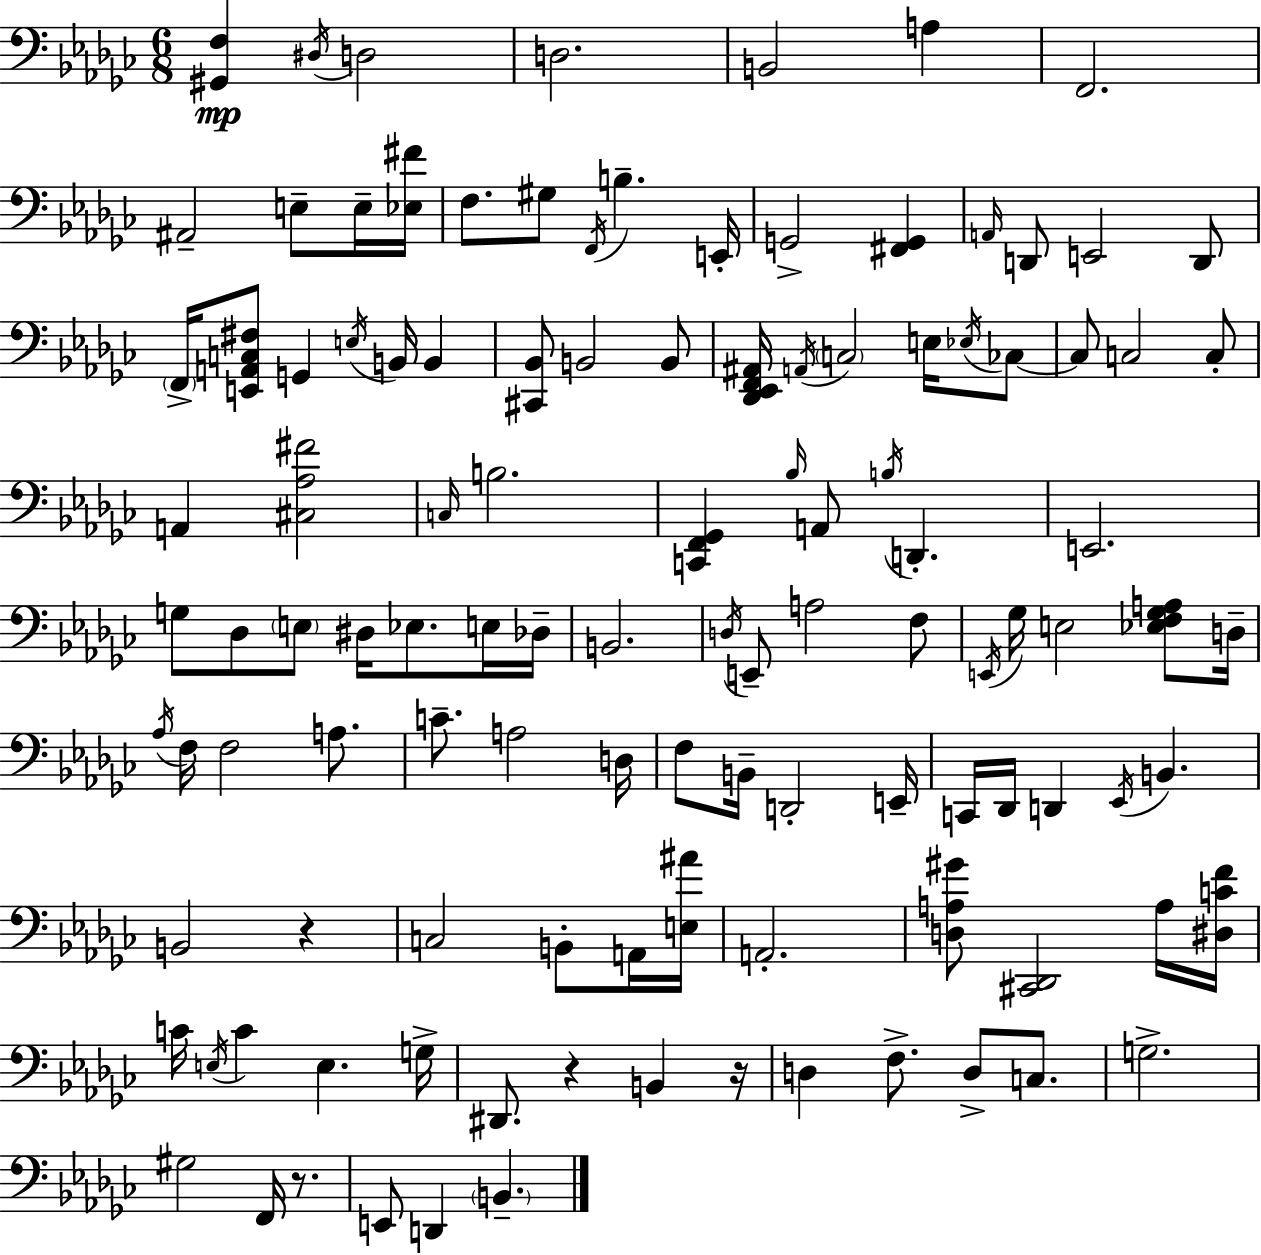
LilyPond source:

{
  \clef bass
  \numericTimeSignature
  \time 6/8
  \key ees \minor
  <gis, f>4\mp \acciaccatura { dis16 } d2 | d2. | b,2 a4 | f,2. | \break ais,2-- e8-- e16-- <ees fis'>16 | f8. gis8 \acciaccatura { f,16 } b4.-- e,16-. | g,2-> <fis, g,>4 | \grace { a,16 } d,8 e,2 d,8 | \break \parenthesize f,16-> <e, a, c fis>8 g,4 \acciaccatura { e16 } b,16 b,4 | <cis, bes,>8 b,2 b,8 | <des, ees, f, ais,>16 \acciaccatura { a,16 } \parenthesize c2 e16 \acciaccatura { ees16 } ces8~ | ces8 c2 c8-. | \break a,4 <cis aes fis'>2 | \grace { c16 } b2. | <c, f, ges,>4 \grace { bes16 } a,8 \acciaccatura { b16 } d,4.-. | e,2. | \break g8 des8 \parenthesize e8 dis16 ees8. e16 des16-- | b,2. | \acciaccatura { d16 } e,8-- a2 f8 | \acciaccatura { e,16 } ges16 e2 <ees f ges a>8 d16-- | \break \acciaccatura { aes16 } f16 f2 a8. | c'8.-- a2 d16 | f8 b,16-- d,2-. e,16-- | c,16 des,16 d,4 \acciaccatura { ees,16 } b,4. | \break b,2 r4 | c2 b,8-. a,16 <e ais'>16 | a,2.-. | <d a gis'>8 <cis, des,>2 a16 <dis c' f'>16 | \break c'16 \acciaccatura { e16 } c'4 e4. g16-> | dis,8. r4 b,4 r16 | d4 f8.-> d8-> c8. | g2.-> | \break gis2 f,16 r8. | e,8 d,4 \parenthesize b,4.-- | \bar "|."
}